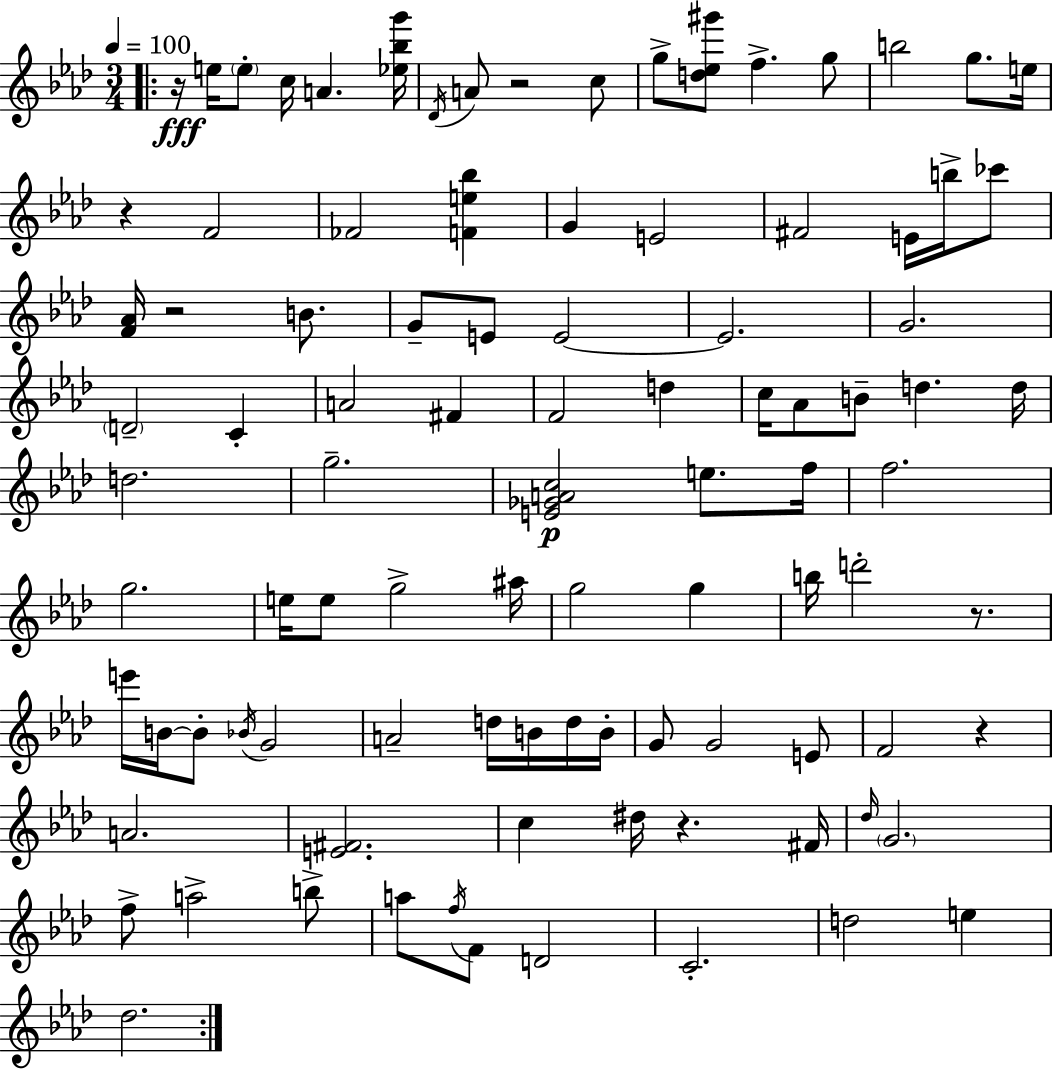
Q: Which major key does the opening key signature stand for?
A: Ab major